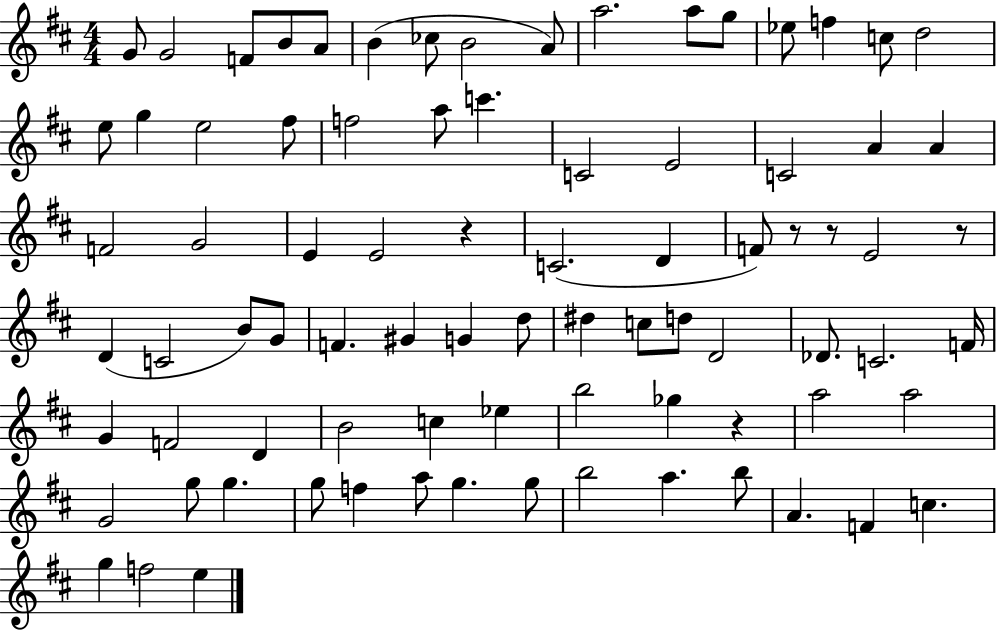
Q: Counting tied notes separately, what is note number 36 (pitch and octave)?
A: E4